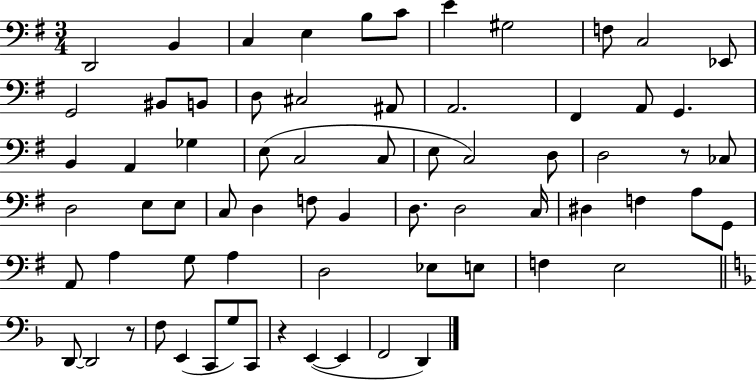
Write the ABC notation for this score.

X:1
T:
M:3/4
L:1/8
K:G clef=bass
D,,4 B,,2 | C,2 E,2 B, C | E2 ^G,4 | =F, C,4 _E,, |
G,,4 ^B,, =B,, | D, ^C,4 ^A,, | A,,6 | F,,2 A,, G,,3 |
B,,2 A,,2 _G,2 | (E, C,4 C, | E, C,4) D, | D,4 z _C, |
D,4 E, E, | C, D,2 =F, B,,2 | D,3/2 D,4 C,/2 | ^D,2 =F,2 A, G,, |
A,, A,2 G, A,2 | D,4 _E, =E, | =F,2 E,4 ||
K:F clef=bass
D,,- D,,4 z | F, (E,,2 C,, G,) C,, | z2 (E,,2- E,,2 | F,,4 D,,2) |]